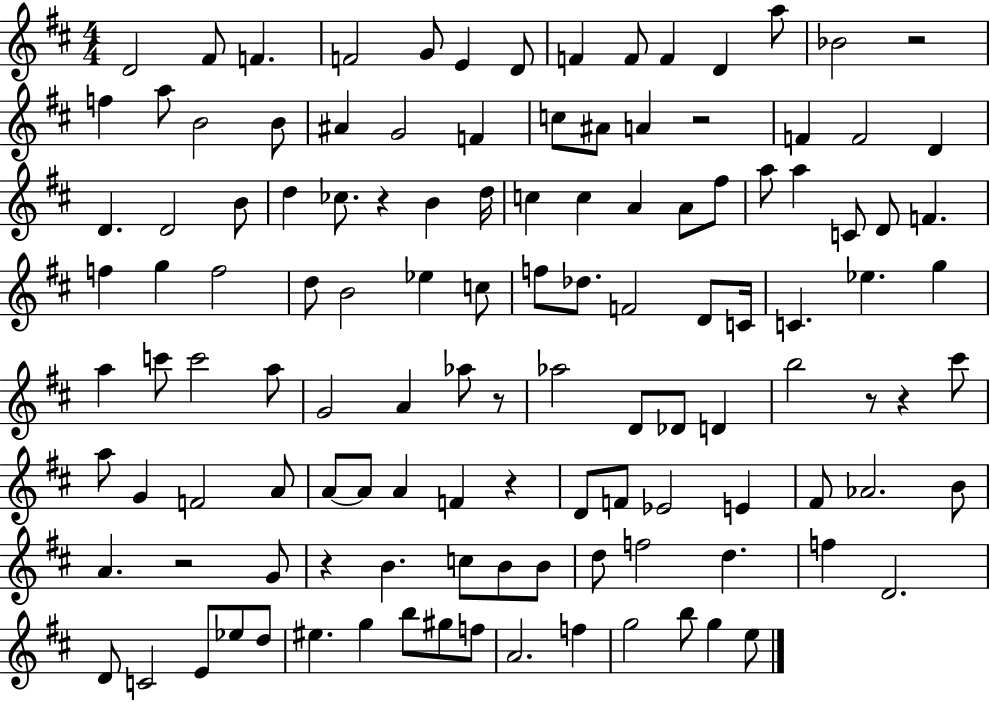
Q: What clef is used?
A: treble